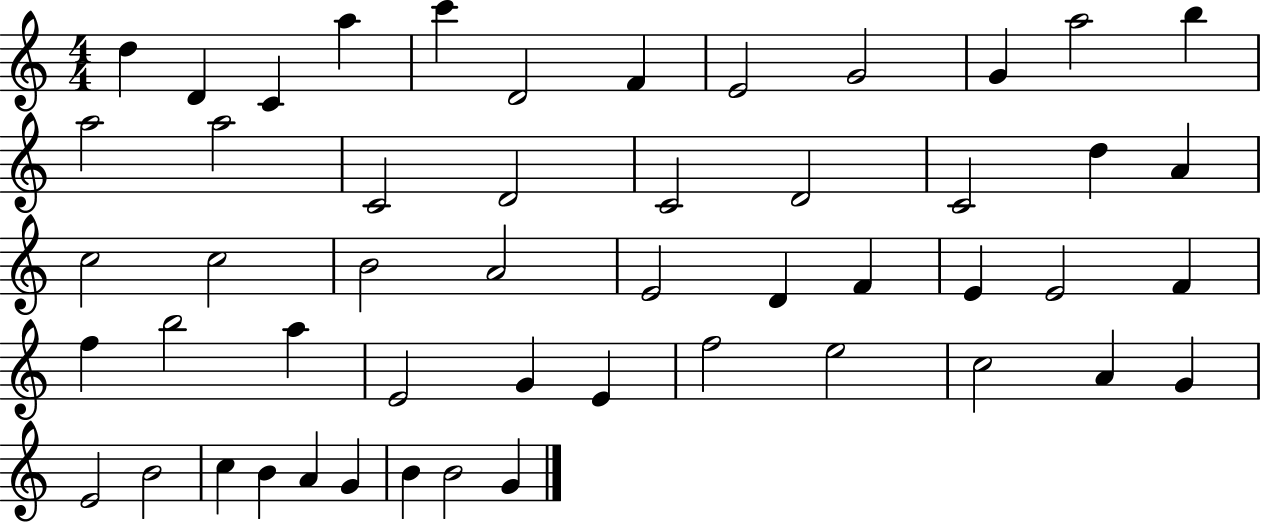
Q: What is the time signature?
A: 4/4